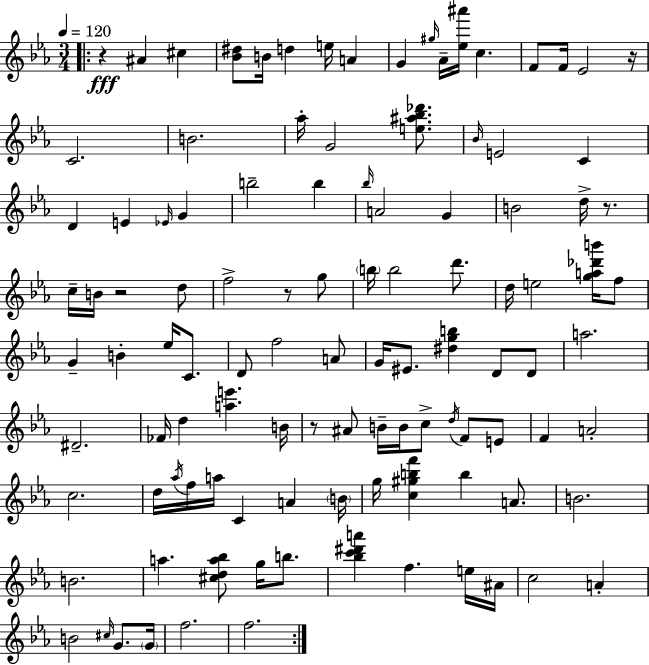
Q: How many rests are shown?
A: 6